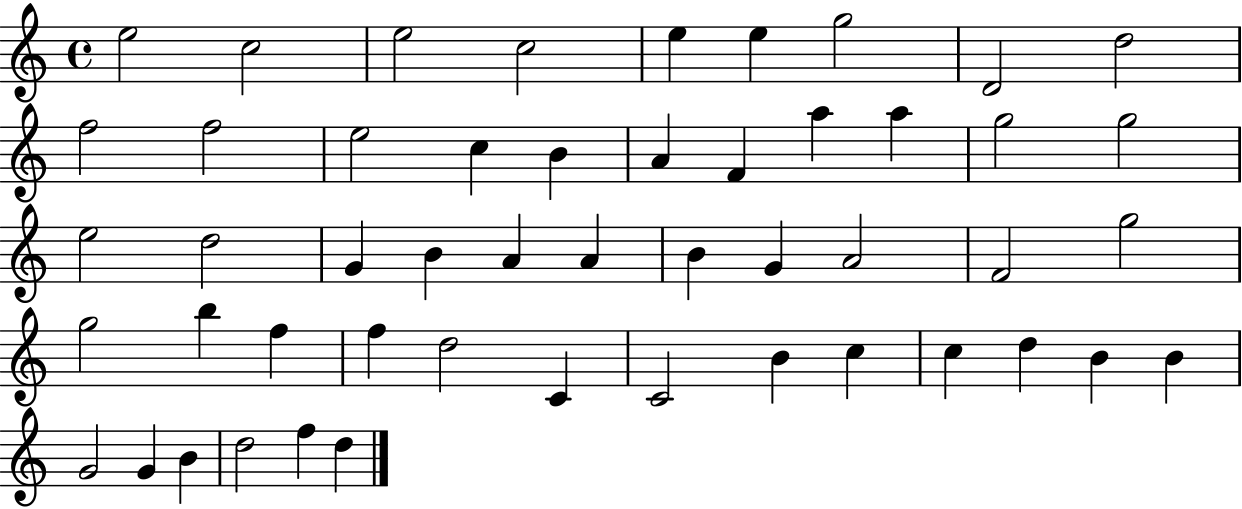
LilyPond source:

{
  \clef treble
  \time 4/4
  \defaultTimeSignature
  \key c \major
  e''2 c''2 | e''2 c''2 | e''4 e''4 g''2 | d'2 d''2 | \break f''2 f''2 | e''2 c''4 b'4 | a'4 f'4 a''4 a''4 | g''2 g''2 | \break e''2 d''2 | g'4 b'4 a'4 a'4 | b'4 g'4 a'2 | f'2 g''2 | \break g''2 b''4 f''4 | f''4 d''2 c'4 | c'2 b'4 c''4 | c''4 d''4 b'4 b'4 | \break g'2 g'4 b'4 | d''2 f''4 d''4 | \bar "|."
}